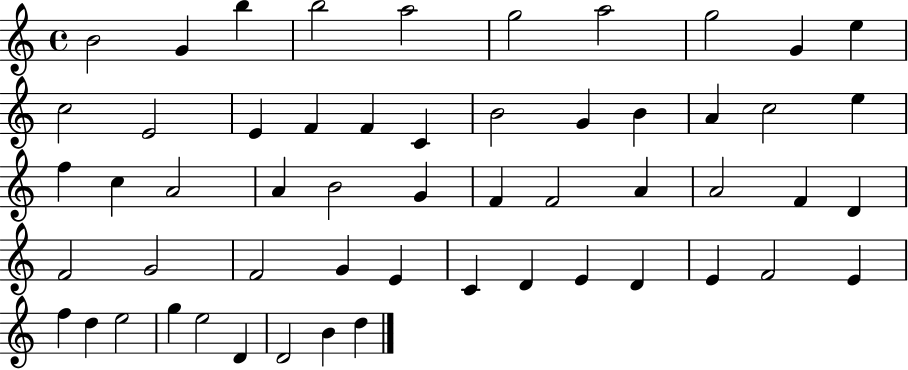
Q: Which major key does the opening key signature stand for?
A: C major